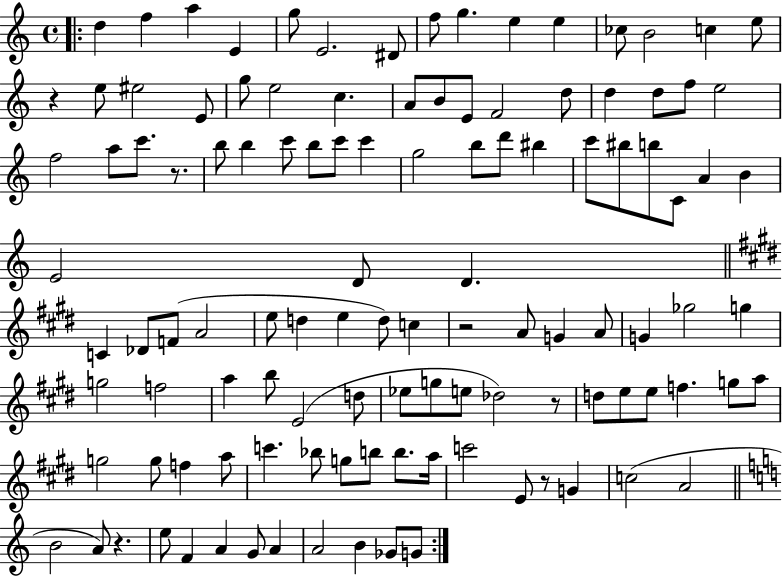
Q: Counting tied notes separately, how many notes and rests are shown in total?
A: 115